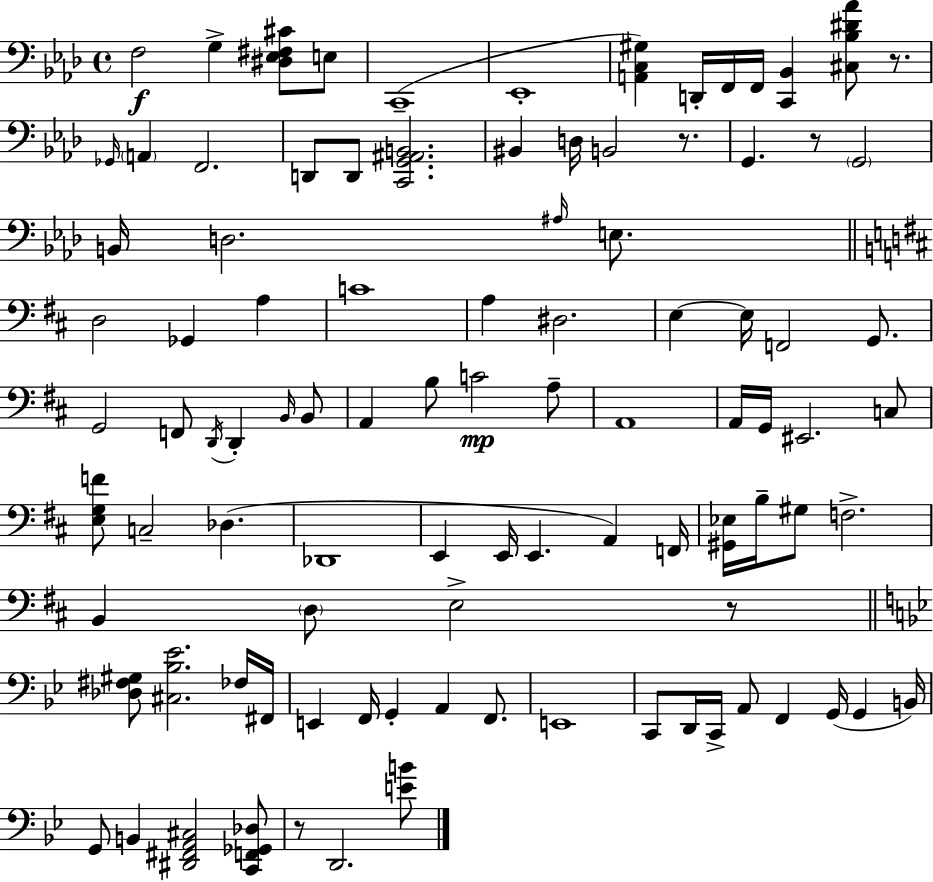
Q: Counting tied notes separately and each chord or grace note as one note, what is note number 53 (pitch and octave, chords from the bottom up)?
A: [E3,G3,F4]